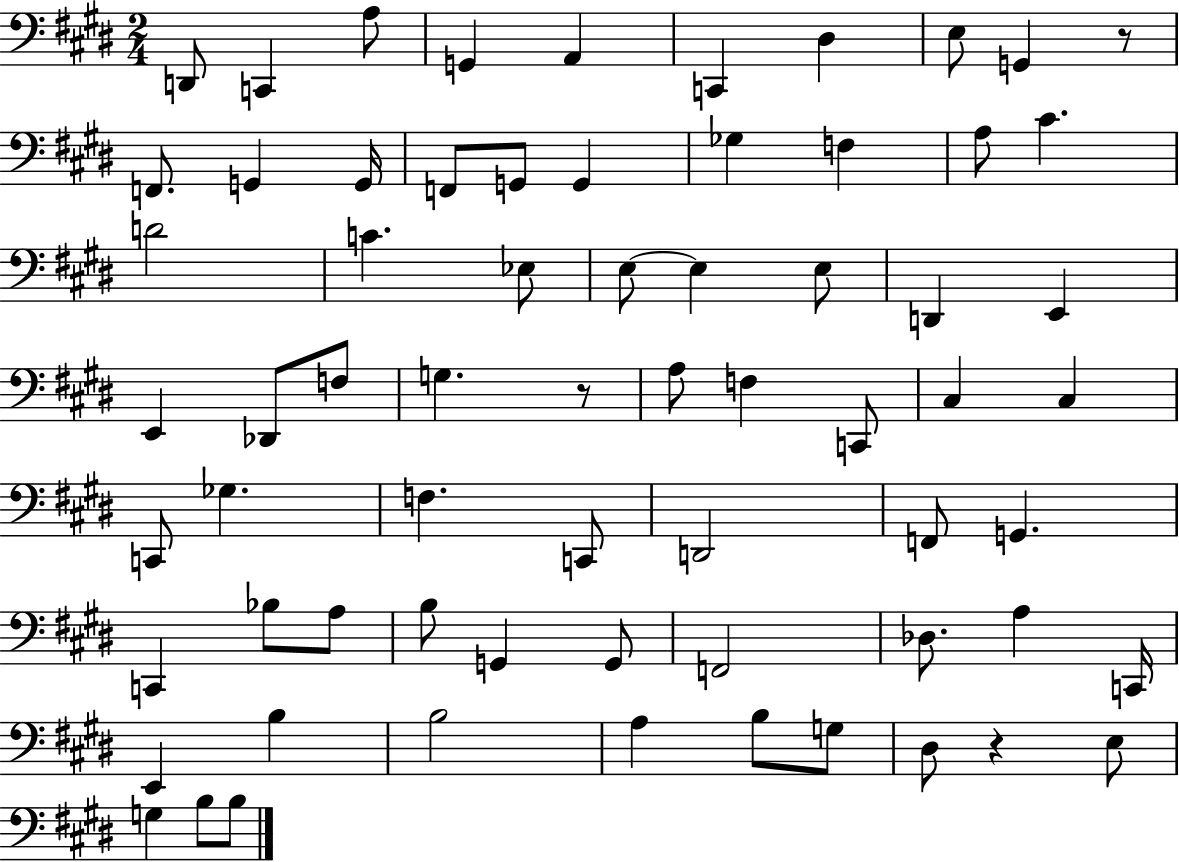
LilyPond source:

{
  \clef bass
  \numericTimeSignature
  \time 2/4
  \key e \major
  d,8 c,4 a8 | g,4 a,4 | c,4 dis4 | e8 g,4 r8 | \break f,8. g,4 g,16 | f,8 g,8 g,4 | ges4 f4 | a8 cis'4. | \break d'2 | c'4. ees8 | e8~ e4 e8 | d,4 e,4 | \break e,4 des,8 f8 | g4. r8 | a8 f4 c,8 | cis4 cis4 | \break c,8 ges4. | f4. c,8 | d,2 | f,8 g,4. | \break c,4 bes8 a8 | b8 g,4 g,8 | f,2 | des8. a4 c,16 | \break e,4 b4 | b2 | a4 b8 g8 | dis8 r4 e8 | \break g4 b8 b8 | \bar "|."
}